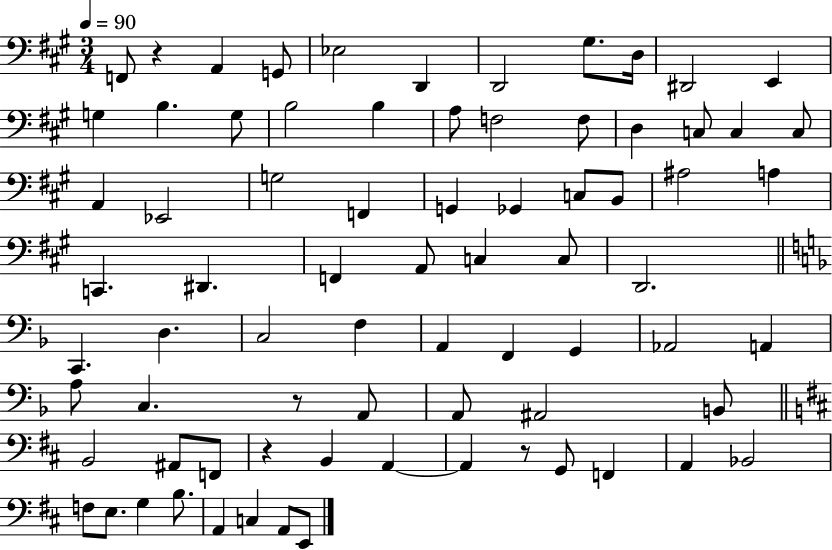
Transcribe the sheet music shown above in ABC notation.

X:1
T:
M:3/4
L:1/8
Q:1/4=90
K:A clef=bass
=F,, z2 A,,2 =G,, | _E,4 D,,2 | D,,4 G,3/2 D,/2 | ^D,,4 E,,2 |
=G,2 B,3 =G, | B,4 B,2 | A, =F,4 =F, | D,2 =C, =C,2 =C, |
A,,2 _E,,4 | =G,4 =F,,2 | =G,,2 _G,,2 =C, B,, | ^A,4 =A,2 |
=C,,3 ^D,,3 | =F,,2 A,, =C,2 =C, | D,,6 ||
K:F clef=bass
C,,3 D,3 | C,4 F,2 | A,,2 F,,2 G,,2 | _A,,4 =A,,2 |
A, C,3 z A,, | A,, ^A,,4 =B,, ||
K:D clef=bass
B,,4 ^A,, =F,, | z2 B,,2 A,,2- | A,,2 z G,, =F,,2 | A,,2 _B,,4 |
=F, E,3/2 G,2 B,3/2 | A,,2 =C,2 A,, E,, |]